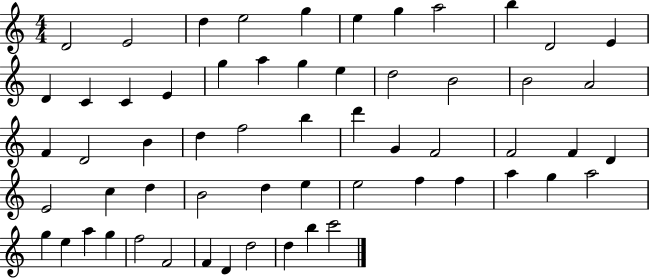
D4/h E4/h D5/q E5/h G5/q E5/q G5/q A5/h B5/q D4/h E4/q D4/q C4/q C4/q E4/q G5/q A5/q G5/q E5/q D5/h B4/h B4/h A4/h F4/q D4/h B4/q D5/q F5/h B5/q D6/q G4/q F4/h F4/h F4/q D4/q E4/h C5/q D5/q B4/h D5/q E5/q E5/h F5/q F5/q A5/q G5/q A5/h G5/q E5/q A5/q G5/q F5/h F4/h F4/q D4/q D5/h D5/q B5/q C6/h